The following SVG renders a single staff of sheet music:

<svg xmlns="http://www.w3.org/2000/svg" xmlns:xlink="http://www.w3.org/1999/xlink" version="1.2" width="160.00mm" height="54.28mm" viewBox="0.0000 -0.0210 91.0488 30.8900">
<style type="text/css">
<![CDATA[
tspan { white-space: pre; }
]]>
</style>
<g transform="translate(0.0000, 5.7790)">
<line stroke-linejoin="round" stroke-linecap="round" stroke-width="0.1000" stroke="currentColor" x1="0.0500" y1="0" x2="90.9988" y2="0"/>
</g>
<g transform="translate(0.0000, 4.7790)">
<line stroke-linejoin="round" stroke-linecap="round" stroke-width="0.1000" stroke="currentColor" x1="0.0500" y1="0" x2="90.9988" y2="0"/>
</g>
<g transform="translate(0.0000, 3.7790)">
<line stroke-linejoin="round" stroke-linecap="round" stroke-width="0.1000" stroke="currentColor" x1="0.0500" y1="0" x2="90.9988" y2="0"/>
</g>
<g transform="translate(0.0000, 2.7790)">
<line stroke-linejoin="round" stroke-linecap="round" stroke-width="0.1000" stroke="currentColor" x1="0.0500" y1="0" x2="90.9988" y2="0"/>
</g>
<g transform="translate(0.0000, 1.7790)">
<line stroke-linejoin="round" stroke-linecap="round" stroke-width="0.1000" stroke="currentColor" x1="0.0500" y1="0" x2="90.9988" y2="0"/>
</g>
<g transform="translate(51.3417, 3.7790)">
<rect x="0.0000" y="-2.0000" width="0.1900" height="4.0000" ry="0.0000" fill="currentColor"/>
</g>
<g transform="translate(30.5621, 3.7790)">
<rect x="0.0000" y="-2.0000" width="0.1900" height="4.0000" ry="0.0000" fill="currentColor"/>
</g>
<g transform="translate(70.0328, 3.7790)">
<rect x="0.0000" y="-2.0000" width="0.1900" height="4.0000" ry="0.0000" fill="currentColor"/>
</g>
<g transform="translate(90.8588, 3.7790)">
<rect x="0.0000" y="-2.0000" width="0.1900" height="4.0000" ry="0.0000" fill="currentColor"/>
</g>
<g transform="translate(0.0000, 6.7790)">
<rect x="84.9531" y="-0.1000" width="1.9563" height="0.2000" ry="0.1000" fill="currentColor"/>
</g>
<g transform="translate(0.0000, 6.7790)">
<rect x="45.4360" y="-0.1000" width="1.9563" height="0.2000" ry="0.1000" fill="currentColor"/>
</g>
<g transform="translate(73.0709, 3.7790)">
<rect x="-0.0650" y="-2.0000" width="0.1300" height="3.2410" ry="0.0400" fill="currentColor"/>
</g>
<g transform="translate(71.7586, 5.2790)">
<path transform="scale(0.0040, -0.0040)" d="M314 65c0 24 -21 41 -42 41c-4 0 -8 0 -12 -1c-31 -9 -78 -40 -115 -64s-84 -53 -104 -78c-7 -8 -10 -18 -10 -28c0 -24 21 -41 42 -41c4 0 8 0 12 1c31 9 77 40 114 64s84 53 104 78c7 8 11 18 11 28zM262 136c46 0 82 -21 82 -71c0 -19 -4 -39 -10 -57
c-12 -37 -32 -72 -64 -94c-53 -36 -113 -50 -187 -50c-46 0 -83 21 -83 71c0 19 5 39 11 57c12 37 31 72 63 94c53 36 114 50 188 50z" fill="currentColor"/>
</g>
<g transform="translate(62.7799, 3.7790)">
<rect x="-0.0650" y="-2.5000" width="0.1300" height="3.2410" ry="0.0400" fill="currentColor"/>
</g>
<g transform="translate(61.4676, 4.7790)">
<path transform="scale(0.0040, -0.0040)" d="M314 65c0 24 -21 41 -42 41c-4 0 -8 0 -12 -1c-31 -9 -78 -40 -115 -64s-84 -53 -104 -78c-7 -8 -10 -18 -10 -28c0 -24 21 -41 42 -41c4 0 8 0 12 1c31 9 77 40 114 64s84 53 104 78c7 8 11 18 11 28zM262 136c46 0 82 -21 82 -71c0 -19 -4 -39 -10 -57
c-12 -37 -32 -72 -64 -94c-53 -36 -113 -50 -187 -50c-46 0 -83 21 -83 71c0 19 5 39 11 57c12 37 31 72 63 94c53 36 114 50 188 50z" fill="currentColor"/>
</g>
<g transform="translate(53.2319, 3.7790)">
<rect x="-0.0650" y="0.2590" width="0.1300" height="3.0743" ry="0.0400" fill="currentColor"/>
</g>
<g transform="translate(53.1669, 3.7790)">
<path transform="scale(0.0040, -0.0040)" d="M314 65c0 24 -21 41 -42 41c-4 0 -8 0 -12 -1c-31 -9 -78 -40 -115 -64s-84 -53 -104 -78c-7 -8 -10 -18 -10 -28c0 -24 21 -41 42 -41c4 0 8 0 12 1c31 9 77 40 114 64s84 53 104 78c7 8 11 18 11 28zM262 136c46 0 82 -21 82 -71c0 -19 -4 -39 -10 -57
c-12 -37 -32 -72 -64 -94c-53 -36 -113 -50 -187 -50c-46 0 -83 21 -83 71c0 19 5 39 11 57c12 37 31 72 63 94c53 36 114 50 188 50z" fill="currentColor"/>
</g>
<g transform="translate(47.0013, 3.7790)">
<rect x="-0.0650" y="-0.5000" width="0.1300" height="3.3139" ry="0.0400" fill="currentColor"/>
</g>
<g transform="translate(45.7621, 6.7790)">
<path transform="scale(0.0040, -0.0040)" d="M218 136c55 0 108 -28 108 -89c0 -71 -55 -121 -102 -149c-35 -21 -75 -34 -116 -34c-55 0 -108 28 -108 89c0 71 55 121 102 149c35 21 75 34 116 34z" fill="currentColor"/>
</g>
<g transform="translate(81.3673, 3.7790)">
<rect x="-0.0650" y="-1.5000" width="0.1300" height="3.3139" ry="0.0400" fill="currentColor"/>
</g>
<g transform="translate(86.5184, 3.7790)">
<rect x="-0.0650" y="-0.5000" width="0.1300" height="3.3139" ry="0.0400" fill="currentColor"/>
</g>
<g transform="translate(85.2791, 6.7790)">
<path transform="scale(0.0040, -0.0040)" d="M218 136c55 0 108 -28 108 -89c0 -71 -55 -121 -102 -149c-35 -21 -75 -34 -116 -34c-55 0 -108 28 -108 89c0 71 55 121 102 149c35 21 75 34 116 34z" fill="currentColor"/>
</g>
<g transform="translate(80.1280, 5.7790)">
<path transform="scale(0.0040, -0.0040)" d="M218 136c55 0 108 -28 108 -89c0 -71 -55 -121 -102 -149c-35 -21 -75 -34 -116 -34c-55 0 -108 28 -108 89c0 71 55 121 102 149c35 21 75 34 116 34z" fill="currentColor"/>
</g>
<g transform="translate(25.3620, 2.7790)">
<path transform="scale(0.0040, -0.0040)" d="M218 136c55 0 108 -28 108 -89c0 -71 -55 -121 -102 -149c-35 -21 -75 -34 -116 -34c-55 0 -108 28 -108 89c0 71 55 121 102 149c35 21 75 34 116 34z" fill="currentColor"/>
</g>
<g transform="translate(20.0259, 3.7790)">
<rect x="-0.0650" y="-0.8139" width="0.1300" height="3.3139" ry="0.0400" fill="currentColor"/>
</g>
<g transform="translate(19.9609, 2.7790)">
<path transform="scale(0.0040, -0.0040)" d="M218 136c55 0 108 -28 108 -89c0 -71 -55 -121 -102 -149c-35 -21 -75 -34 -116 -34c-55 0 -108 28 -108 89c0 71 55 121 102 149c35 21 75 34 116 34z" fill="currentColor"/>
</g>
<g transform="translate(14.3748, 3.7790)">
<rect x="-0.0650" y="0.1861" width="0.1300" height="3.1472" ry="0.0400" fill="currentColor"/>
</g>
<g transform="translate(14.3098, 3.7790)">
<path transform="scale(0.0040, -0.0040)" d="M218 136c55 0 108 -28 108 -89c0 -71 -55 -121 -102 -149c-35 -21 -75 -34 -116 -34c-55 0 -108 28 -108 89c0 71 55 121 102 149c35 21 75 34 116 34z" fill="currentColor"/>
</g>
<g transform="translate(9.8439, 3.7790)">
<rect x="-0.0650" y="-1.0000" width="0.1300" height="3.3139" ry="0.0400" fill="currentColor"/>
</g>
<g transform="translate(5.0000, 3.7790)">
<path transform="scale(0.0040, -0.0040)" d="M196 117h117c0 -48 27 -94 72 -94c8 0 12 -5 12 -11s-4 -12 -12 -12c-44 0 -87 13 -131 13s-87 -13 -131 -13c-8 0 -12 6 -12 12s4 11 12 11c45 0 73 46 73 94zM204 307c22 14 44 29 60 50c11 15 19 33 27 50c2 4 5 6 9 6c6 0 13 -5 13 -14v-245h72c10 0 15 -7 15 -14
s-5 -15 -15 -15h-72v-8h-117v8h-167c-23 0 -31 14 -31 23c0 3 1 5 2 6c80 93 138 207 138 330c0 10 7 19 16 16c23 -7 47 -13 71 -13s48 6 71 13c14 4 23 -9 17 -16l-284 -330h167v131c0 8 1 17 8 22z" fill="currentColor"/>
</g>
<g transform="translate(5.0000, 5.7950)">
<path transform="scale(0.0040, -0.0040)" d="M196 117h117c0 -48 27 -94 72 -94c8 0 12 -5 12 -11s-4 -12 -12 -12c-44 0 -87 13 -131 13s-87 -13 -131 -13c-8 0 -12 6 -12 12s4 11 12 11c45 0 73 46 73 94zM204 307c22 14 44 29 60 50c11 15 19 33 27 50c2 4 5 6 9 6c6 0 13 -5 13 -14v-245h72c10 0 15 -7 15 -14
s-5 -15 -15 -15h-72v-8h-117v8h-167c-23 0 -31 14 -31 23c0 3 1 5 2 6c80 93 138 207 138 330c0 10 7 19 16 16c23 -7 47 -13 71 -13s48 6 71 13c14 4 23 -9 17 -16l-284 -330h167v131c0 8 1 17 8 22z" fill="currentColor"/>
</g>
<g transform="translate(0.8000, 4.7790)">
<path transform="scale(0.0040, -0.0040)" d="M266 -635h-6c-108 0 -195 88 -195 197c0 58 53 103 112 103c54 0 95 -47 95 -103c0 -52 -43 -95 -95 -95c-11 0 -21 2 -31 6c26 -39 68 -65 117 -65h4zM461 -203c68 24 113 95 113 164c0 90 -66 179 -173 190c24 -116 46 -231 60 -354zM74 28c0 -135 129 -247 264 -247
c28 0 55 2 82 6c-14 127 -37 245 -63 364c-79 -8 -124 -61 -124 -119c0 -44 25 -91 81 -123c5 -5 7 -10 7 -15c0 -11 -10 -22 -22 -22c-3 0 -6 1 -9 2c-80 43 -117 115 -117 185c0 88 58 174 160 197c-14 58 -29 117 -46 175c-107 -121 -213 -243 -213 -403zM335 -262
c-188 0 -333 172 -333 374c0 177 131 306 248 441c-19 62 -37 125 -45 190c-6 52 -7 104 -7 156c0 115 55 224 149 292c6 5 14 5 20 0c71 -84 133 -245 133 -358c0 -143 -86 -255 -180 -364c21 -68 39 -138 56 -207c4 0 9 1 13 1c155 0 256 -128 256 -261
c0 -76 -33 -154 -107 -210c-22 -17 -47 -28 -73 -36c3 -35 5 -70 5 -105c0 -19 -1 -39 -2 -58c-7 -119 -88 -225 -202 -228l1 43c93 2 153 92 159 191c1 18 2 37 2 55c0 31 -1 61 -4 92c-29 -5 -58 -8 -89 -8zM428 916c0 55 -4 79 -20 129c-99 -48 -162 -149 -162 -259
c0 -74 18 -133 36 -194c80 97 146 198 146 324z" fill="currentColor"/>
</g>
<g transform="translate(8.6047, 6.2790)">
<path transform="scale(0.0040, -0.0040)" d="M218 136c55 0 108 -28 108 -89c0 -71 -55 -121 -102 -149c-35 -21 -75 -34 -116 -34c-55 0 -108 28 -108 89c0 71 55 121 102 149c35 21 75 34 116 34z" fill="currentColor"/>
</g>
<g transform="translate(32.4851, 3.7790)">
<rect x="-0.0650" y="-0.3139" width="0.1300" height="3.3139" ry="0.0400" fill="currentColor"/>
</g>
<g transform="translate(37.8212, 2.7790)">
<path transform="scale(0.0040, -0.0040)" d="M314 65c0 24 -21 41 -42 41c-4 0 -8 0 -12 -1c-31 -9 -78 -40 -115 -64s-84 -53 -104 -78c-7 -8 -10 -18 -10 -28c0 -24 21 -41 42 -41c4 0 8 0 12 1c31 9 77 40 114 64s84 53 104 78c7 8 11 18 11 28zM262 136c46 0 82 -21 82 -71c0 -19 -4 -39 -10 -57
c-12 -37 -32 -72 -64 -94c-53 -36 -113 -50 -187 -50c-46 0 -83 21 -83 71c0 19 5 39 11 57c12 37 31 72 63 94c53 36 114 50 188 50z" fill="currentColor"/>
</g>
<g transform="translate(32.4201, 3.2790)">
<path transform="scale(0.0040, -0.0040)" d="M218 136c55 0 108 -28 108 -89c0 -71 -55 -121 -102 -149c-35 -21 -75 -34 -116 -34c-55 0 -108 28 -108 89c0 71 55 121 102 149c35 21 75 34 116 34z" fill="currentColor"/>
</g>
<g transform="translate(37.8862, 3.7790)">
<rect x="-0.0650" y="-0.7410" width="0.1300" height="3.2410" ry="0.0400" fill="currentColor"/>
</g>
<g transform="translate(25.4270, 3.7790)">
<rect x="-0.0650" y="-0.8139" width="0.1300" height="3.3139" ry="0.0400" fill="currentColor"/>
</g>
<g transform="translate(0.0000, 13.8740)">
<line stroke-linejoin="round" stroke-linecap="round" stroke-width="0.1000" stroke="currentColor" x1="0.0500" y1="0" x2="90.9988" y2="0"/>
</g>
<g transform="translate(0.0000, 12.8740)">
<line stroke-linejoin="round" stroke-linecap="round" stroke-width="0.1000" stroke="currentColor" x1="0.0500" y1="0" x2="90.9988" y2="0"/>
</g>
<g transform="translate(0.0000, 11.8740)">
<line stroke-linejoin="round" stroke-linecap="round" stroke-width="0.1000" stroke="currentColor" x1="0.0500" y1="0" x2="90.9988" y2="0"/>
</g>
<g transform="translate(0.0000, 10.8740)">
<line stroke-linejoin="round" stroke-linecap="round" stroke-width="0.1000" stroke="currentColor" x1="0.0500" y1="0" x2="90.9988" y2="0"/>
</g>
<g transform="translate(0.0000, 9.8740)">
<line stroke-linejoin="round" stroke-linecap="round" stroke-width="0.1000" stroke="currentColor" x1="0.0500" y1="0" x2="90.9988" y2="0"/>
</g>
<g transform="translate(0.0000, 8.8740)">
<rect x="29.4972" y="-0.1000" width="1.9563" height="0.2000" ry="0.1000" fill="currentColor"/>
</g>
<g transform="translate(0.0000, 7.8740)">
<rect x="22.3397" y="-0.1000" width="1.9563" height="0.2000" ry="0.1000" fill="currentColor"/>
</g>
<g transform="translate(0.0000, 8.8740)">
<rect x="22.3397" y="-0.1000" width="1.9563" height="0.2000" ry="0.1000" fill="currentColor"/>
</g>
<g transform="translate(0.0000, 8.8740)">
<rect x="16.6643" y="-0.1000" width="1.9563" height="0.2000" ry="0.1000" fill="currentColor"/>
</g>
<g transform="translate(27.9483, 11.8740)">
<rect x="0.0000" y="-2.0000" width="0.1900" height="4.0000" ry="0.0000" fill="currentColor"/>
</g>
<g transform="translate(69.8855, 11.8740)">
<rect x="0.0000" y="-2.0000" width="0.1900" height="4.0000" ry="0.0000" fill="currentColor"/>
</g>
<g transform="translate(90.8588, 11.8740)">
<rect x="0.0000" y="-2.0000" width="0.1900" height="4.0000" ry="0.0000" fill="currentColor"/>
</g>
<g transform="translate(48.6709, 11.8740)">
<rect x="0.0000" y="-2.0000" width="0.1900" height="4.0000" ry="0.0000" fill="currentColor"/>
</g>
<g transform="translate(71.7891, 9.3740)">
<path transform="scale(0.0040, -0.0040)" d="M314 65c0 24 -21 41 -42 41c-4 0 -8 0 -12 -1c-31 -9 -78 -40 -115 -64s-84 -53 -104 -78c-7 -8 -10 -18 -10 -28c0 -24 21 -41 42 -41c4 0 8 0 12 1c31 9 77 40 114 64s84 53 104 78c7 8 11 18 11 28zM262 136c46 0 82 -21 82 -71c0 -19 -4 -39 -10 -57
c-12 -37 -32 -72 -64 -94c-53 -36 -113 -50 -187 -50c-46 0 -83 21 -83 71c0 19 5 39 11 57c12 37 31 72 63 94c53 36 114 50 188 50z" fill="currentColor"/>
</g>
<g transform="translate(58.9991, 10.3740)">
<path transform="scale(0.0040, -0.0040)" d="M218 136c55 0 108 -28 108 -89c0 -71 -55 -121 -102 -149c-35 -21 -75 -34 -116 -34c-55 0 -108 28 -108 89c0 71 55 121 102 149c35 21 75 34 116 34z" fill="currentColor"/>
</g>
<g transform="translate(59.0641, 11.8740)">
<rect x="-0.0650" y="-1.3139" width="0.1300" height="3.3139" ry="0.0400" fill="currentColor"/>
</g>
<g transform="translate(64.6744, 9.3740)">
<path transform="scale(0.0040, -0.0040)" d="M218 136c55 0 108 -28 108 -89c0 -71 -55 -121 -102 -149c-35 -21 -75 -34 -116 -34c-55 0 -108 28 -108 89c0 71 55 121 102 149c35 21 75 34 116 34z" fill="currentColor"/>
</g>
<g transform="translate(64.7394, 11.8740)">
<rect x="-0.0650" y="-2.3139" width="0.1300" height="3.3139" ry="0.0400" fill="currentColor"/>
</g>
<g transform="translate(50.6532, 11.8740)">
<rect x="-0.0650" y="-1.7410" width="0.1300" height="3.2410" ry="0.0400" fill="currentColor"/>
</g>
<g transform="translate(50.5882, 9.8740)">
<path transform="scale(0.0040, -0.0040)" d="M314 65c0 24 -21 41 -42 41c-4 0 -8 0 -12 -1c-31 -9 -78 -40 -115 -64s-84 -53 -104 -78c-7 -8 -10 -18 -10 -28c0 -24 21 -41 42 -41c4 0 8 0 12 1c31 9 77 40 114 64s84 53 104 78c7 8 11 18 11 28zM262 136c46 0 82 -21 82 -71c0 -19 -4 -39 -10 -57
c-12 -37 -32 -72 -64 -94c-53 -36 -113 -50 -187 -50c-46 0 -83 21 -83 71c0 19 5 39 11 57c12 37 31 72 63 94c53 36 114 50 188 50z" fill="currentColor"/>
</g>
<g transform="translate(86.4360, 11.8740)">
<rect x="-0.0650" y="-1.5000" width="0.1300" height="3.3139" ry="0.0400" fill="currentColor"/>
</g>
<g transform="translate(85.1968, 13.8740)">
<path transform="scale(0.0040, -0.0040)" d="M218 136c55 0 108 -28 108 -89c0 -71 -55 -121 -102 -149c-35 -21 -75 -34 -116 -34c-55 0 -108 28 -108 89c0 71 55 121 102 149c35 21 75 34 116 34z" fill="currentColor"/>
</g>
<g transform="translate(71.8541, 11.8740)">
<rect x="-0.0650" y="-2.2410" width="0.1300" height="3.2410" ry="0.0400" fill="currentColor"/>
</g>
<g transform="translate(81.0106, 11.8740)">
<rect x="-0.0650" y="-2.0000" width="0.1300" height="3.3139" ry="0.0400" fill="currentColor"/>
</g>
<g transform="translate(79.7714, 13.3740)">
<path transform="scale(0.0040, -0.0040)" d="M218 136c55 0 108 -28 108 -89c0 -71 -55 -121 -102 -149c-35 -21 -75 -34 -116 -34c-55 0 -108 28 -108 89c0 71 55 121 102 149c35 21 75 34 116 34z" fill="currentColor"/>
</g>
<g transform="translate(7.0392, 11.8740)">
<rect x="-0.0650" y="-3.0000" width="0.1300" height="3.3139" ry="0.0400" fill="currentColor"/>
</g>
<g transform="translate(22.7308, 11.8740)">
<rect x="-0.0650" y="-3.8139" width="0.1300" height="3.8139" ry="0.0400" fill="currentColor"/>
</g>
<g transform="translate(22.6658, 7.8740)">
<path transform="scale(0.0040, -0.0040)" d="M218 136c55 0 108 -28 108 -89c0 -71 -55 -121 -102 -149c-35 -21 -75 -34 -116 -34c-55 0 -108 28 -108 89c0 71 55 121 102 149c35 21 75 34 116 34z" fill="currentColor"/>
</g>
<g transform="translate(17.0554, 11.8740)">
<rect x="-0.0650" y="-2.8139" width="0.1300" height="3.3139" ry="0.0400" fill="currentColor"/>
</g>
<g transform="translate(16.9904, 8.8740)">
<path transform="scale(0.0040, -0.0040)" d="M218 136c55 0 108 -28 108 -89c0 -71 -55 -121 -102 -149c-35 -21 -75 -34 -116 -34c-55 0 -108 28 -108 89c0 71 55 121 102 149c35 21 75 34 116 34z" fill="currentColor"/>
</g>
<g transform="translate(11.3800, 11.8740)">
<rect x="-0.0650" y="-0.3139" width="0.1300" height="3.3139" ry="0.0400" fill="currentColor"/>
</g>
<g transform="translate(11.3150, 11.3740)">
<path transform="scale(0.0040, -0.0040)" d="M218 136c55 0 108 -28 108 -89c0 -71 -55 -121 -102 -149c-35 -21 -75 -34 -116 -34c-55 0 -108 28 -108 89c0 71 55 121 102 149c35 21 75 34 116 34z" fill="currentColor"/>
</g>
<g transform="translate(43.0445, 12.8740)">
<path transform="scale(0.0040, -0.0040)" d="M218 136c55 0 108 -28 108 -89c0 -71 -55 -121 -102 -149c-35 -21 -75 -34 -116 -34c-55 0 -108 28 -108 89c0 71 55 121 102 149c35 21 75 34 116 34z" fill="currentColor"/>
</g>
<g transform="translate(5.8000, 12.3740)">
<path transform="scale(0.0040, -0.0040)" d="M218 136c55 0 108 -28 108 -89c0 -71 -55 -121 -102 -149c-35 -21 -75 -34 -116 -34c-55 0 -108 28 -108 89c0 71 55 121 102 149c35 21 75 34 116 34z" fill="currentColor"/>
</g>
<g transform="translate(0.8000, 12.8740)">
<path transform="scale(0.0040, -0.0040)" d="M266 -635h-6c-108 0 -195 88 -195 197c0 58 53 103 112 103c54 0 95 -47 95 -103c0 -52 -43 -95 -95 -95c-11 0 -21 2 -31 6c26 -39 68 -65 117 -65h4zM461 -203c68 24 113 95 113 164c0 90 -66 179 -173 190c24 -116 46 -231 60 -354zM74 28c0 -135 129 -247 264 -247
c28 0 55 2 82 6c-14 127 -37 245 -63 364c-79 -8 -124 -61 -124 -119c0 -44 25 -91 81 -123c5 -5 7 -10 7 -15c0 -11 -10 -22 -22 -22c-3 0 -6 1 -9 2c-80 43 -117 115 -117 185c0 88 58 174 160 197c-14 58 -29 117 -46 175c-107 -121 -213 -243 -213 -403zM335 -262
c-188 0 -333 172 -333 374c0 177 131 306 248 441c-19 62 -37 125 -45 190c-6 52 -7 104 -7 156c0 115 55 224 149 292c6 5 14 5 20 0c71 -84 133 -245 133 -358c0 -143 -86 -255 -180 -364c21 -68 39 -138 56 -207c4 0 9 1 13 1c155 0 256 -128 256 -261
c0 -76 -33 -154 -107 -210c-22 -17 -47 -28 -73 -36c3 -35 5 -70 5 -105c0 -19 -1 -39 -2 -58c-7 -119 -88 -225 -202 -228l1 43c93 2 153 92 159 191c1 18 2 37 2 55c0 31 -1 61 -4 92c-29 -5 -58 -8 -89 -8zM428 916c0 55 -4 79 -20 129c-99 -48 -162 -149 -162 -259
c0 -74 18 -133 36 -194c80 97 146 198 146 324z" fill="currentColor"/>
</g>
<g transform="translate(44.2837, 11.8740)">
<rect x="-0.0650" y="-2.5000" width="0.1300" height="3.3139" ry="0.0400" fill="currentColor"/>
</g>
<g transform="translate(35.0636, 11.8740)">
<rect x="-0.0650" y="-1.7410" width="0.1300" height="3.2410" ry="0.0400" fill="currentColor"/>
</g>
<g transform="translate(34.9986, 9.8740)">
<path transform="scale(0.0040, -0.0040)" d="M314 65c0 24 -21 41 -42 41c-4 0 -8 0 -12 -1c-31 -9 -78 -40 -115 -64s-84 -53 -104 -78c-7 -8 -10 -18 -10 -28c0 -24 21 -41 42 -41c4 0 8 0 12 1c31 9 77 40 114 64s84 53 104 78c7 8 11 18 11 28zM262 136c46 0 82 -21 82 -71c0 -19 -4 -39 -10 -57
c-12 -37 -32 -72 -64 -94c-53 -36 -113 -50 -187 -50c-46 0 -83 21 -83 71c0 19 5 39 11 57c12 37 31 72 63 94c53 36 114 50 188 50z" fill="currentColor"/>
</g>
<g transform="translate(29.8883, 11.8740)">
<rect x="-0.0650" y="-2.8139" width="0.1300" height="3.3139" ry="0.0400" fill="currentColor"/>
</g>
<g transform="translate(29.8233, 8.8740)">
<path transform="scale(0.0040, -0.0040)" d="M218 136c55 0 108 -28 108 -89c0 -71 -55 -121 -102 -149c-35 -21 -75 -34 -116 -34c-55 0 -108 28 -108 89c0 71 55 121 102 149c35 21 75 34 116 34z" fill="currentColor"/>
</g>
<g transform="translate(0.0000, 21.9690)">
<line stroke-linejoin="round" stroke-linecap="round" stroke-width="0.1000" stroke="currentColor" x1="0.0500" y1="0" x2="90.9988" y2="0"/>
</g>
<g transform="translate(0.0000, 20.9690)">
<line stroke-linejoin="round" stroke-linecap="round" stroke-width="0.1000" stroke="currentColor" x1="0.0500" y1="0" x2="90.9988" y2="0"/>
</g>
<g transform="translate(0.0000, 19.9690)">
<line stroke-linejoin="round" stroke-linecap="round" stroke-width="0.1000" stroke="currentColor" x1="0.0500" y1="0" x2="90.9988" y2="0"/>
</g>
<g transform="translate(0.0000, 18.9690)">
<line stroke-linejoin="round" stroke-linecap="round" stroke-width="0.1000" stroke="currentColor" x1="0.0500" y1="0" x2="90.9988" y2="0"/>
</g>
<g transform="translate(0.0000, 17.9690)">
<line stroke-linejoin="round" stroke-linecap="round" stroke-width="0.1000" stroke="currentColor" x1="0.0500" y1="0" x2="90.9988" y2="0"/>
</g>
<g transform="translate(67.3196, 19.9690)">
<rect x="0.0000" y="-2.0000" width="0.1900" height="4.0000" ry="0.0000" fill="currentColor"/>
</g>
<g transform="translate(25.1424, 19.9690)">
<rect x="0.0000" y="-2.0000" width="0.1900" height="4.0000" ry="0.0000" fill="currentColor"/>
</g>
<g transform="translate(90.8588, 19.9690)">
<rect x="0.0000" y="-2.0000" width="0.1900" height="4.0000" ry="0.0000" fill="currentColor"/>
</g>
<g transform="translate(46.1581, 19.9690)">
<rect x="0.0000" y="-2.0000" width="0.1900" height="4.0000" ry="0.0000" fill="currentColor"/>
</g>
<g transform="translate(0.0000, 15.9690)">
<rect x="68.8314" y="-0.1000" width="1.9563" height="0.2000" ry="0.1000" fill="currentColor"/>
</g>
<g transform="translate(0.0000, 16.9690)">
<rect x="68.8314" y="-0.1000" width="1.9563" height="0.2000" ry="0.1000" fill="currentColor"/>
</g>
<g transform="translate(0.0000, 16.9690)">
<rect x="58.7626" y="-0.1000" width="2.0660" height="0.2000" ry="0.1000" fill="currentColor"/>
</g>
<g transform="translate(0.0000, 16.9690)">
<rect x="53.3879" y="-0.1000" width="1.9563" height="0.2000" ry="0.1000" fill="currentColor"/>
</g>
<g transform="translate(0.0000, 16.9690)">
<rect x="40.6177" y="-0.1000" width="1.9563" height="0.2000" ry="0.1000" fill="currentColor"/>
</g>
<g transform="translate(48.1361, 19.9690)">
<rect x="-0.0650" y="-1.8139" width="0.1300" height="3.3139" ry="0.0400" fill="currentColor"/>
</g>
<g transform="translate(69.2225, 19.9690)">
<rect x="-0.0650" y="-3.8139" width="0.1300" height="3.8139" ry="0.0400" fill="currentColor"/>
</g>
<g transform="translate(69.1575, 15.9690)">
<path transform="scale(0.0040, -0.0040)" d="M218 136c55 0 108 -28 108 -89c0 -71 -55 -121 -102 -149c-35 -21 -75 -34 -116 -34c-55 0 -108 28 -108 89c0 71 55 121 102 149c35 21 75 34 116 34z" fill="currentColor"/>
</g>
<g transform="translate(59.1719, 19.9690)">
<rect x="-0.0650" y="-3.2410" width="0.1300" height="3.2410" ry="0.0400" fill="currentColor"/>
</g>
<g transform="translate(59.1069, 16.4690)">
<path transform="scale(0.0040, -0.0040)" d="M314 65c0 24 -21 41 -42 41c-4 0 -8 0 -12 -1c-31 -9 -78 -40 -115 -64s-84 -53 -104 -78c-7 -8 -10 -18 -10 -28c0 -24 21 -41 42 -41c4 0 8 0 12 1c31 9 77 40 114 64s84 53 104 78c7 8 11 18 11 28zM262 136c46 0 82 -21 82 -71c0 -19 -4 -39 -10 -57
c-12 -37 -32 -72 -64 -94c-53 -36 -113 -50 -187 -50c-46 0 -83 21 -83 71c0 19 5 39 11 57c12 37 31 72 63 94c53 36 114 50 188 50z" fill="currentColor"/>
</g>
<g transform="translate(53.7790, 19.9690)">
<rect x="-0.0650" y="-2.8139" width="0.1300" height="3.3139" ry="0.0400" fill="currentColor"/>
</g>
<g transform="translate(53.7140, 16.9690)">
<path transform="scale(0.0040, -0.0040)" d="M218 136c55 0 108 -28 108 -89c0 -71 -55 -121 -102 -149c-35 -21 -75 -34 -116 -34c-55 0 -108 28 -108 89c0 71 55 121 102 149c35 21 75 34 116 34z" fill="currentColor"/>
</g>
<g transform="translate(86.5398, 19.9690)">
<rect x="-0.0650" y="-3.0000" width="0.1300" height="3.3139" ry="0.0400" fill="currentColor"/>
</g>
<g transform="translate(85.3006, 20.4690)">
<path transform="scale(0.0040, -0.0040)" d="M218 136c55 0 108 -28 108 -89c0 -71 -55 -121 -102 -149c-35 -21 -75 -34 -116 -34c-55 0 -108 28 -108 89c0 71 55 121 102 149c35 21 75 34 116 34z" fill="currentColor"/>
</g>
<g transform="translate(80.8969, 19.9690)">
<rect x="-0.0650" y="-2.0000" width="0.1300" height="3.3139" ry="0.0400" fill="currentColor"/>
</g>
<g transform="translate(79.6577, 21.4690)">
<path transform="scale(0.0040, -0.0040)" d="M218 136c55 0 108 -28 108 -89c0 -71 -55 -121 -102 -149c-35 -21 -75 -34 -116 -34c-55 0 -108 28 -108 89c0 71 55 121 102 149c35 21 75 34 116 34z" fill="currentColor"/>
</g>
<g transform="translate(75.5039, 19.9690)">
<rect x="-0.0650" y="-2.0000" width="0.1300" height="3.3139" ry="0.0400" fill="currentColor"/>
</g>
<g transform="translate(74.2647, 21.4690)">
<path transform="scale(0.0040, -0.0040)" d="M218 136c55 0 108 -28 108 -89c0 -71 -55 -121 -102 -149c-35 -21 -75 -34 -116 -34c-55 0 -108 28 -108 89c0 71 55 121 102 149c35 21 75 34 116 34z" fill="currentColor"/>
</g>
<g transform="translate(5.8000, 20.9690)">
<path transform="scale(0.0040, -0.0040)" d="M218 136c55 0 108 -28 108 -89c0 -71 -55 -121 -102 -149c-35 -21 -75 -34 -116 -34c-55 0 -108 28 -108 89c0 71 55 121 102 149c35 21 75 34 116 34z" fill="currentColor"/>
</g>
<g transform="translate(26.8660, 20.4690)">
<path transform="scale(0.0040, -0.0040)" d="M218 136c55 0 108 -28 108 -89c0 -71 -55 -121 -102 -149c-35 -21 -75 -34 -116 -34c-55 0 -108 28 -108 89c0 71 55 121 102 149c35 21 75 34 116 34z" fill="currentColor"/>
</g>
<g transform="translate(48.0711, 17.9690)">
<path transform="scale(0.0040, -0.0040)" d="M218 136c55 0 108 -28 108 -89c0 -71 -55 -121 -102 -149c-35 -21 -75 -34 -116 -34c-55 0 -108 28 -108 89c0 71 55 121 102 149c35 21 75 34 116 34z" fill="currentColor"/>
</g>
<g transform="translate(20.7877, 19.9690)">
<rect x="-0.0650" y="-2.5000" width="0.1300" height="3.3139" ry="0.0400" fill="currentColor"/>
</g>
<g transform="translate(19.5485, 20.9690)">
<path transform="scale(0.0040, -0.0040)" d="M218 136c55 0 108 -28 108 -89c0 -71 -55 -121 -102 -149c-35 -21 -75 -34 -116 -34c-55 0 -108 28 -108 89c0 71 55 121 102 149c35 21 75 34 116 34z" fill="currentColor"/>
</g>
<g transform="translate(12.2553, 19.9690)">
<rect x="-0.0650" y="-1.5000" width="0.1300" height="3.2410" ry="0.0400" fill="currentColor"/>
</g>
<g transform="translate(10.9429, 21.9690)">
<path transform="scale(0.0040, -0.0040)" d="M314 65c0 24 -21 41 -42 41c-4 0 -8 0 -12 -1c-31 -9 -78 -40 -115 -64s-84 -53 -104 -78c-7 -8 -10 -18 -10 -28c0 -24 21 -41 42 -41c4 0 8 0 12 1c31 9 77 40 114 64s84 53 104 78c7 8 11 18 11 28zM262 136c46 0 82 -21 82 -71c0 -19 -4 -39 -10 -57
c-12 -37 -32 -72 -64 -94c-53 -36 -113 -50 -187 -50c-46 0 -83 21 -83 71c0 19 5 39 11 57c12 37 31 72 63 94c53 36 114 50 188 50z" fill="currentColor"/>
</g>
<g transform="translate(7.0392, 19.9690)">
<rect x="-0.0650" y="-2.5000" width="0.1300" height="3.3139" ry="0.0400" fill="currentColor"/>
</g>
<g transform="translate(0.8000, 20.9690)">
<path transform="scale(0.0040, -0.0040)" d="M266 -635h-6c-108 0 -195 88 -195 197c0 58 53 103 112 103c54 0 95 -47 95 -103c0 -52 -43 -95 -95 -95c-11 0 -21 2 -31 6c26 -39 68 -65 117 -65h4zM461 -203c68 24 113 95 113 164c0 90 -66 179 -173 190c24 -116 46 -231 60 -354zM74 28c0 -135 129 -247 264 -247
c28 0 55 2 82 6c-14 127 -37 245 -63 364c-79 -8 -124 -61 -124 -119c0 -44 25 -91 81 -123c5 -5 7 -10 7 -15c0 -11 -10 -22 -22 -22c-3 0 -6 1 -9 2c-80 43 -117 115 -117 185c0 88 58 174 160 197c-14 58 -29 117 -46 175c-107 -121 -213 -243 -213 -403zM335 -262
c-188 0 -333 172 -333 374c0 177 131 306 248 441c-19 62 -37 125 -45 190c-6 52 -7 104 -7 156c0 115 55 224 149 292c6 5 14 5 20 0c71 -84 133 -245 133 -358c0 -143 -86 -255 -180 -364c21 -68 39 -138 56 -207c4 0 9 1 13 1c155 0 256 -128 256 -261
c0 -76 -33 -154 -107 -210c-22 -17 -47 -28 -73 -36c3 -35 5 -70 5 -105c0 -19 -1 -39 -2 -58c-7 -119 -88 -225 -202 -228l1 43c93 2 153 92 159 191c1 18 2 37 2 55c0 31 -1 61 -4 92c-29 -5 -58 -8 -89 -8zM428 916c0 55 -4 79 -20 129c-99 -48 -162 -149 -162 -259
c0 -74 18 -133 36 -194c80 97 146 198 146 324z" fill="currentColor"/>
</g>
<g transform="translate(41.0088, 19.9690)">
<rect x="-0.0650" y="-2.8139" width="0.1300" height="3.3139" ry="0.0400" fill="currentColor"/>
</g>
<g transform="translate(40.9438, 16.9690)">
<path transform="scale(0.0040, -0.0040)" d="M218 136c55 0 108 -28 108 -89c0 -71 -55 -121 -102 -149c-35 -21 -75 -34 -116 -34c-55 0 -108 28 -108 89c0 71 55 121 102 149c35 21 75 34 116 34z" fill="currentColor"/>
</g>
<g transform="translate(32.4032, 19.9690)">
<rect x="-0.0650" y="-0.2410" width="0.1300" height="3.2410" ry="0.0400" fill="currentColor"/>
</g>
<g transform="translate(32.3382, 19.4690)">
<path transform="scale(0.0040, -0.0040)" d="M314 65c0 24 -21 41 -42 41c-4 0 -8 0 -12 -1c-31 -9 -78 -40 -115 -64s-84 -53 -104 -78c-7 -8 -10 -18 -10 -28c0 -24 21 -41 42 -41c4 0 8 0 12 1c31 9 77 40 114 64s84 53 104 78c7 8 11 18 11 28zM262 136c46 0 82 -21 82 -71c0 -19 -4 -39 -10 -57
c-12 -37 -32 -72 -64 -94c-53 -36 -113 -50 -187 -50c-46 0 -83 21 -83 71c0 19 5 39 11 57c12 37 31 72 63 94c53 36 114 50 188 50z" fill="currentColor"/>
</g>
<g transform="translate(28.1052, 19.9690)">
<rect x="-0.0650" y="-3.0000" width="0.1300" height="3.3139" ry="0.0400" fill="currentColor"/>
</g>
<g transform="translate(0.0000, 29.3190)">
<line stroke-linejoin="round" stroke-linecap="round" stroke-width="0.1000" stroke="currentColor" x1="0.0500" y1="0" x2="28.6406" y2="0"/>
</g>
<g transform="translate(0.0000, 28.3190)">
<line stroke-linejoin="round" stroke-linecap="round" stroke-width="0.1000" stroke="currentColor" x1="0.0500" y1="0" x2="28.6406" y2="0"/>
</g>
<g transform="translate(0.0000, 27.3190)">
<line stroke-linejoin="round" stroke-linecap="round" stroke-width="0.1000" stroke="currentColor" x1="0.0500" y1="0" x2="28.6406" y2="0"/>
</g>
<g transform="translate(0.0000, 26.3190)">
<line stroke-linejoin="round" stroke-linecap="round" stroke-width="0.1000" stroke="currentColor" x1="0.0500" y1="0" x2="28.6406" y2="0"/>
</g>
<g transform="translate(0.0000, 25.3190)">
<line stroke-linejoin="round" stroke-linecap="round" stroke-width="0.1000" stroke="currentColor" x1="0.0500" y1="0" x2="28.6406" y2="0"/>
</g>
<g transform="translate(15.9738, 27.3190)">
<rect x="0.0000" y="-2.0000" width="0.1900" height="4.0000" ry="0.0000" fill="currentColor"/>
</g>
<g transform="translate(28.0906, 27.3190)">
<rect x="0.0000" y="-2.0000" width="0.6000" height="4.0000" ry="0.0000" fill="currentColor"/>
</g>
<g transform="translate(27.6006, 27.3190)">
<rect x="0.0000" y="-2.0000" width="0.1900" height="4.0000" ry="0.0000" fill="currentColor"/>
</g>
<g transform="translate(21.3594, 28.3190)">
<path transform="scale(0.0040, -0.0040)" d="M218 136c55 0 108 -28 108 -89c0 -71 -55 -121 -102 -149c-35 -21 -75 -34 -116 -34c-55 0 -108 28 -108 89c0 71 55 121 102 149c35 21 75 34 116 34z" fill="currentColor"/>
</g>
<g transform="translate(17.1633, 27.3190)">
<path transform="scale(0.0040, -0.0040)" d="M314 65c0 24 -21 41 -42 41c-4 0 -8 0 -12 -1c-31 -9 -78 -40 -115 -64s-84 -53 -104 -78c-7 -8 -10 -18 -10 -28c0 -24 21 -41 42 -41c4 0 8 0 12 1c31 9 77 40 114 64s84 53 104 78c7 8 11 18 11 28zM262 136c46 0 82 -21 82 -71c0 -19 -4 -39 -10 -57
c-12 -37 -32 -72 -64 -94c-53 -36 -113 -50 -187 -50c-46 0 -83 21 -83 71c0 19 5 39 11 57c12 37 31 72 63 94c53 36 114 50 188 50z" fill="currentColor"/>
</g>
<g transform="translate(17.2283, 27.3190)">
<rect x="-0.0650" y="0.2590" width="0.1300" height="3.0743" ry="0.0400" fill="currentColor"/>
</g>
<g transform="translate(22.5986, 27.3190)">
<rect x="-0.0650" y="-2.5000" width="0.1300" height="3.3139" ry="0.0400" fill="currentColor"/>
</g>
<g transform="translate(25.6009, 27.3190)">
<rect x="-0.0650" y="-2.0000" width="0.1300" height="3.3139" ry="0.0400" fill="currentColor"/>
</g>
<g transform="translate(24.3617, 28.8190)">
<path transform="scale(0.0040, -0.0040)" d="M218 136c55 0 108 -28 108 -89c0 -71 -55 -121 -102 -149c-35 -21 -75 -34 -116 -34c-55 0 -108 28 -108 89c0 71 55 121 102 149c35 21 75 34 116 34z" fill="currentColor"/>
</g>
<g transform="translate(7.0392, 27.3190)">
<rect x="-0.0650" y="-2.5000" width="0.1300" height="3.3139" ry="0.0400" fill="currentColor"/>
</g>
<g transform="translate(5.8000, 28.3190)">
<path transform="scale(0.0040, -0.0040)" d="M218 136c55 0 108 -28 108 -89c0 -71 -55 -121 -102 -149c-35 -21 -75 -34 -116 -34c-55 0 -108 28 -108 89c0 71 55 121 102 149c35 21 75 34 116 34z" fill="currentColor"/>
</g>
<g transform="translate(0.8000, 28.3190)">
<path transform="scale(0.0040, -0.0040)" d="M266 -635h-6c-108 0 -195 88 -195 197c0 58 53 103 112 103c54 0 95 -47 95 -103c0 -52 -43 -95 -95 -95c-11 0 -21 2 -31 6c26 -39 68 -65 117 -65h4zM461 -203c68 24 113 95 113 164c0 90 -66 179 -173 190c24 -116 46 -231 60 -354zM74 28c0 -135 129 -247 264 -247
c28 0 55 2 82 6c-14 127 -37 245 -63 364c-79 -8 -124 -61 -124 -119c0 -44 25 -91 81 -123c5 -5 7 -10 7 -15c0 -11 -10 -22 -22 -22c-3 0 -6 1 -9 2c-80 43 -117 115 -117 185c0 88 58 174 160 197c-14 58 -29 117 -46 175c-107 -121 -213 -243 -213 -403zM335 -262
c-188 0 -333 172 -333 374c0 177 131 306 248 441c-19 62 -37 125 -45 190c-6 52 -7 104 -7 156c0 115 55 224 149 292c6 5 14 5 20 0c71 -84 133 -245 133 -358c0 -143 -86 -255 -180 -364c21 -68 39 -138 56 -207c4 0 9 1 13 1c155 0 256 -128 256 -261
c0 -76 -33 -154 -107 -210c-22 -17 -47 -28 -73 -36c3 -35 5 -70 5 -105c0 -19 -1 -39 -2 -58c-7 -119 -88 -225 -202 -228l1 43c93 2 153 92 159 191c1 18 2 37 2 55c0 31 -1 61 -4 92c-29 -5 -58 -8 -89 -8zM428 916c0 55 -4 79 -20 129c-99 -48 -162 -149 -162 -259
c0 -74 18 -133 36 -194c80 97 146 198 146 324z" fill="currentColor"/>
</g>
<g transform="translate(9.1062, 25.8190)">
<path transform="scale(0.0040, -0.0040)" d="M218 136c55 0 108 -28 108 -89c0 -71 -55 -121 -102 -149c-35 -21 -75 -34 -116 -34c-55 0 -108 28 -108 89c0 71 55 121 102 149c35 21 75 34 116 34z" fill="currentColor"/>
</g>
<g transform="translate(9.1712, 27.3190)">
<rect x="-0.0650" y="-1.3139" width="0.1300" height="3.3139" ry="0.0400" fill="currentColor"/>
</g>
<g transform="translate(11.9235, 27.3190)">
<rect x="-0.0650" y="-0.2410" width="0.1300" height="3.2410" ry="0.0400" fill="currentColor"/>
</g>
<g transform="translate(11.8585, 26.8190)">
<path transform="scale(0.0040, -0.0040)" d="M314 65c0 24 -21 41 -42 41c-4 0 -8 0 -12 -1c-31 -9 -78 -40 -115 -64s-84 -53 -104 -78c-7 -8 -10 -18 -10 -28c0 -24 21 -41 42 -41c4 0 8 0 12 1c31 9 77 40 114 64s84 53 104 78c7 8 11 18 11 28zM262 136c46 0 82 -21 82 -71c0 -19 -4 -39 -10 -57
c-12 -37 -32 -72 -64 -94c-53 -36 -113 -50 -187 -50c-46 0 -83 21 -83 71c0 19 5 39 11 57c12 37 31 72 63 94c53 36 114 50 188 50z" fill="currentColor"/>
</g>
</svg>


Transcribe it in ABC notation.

X:1
T:
M:4/4
L:1/8
K:C
D2 B2 d2 d2 | c2 d4 C2 | B4 G4 | F4 E2 C2 |
A2 c2 a2 c'2 | a2 f4 G2 | f4 e2 g2 | g4 F2 E2 |
G2 E4 G2 | A2 c4 a2 | f2 a2 b4 | c'2 F2 F2 A2 |
G2 e2 c4 | B4 G2 F2 |]